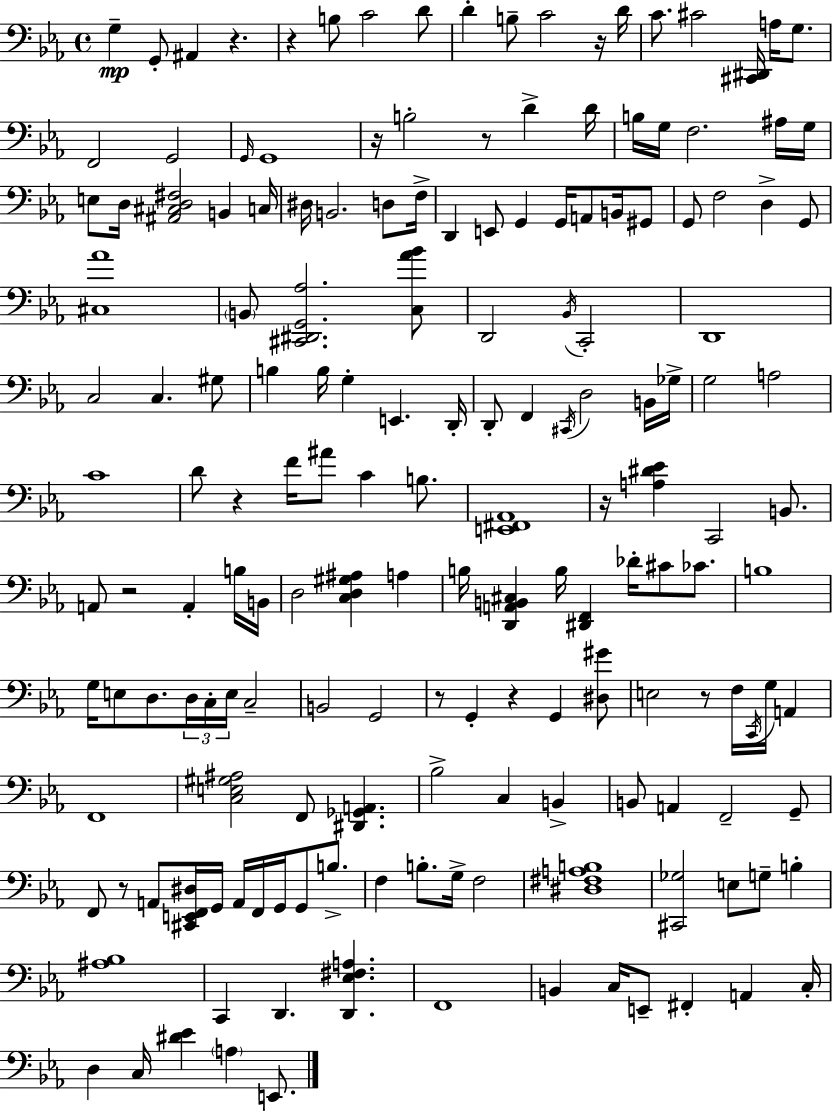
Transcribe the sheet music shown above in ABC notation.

X:1
T:
M:C
L:1/8
K:Eb clef=bass
!mp!!tenuto!G,2 .G,, ^A,,2 z3 | z2 =B, C4 D | .D2 !tenuto!=B, C4 z/2 D/2 | C3/2 ^C4 [^C,,^D,,]/2 =A,/2 G,3/2 |
F,,4 G,,4 | {G,,/2} G,,8 | z/2 .=B,4 z !accent!D2 D/2 | =B,/2 G,/2 F,6 ^A,/2 G,/2 |
=E, D,/2 [^A,,^C,D,^F,]4 =B,,2 =C,/2 | ^D,/2 =B,,6 =D, !accent!F,/2 | D,,2 =E,, G,,2 G,,/2 =A,, =B,,/2 ^G,, | G,, F,4 !accent!D,2 G,, |
[^C,A]8 | =B,, [^C,,^D,,G,,A,]6 [=C,A_B] | D,,4 {/B,,/2} .C,,4 | D,,8 |
C,4 C,3 ^G, | =B,2 =B,/2 .G,2 =E,,3 .D,,/2 | .D,, F,,2 {/^C,,/2} D,4 =B,,/2 !accent!_G,/2 | G,4 =A,4 |
C8 | D z2 F/2 ^A C2 =B,3/2 | [=E,,^F,,A,,]8 | z/2 [=A,^DE]2 C,,4 =B,,3/2 |
=A,, z4 .=A,,2 =B,/2 =B,,/2 | D,4 [C,D,^G,^A,]2 =A,2 | =B,/2 [D,,=A,,=B,,^C,]2 =B,/2 [^D,,F,,]2 ._D/2 ^C _C3/2 | =B,8 |
G,/2 =E, D,3/2 (3D,/2 .C,/2 =E,/2 !tenuto!C,4 | =B,,4 G,,4 | z .G,,2 z2 G,,2 [^D,^G] | =E,4 z F,/2 {/C,,/2} G,/2 =A,,2 |
F,,8 | [C,=E,^G,^A,]4 F,, [^D,,_G,,=A,,]3 | !accent!B,4 C,2 !accent!=B,,2 | =B,, =A,,2 !tenuto!F,,4 !tenuto!G,, |
F,, z =A,, [^C,,=E,,F,,^D,]/2 G,,/2 =A,,/2 F,,/2 G,,/2 G,, !accent!=B,3/2 | F,2 .=B,3/2 !accent!G,/2 F,4 | [^D,^F,=A,=B,]8 | [^C,,_G,]4 =E, !tenuto!=G, .=B,2 |
[^A,B,]8 | C,,2 D,,3 [D,,E,^F,=A,]3 | F,,8 | =B,,2 C,/2 !tenuto!=E,, .^F,,2 =A,,2 .C,/2 |
D,2 C,/2 [^DE]2 =A,2 =E,,3/2 |]